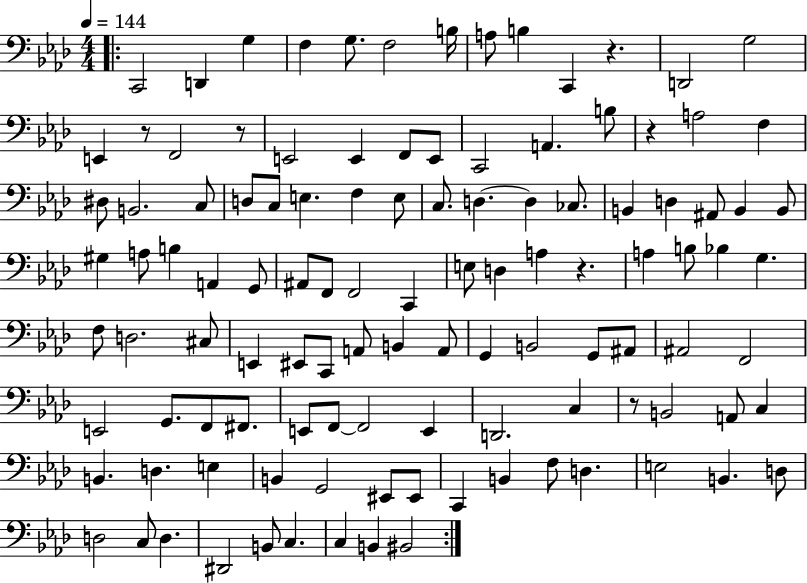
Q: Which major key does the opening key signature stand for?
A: Ab major